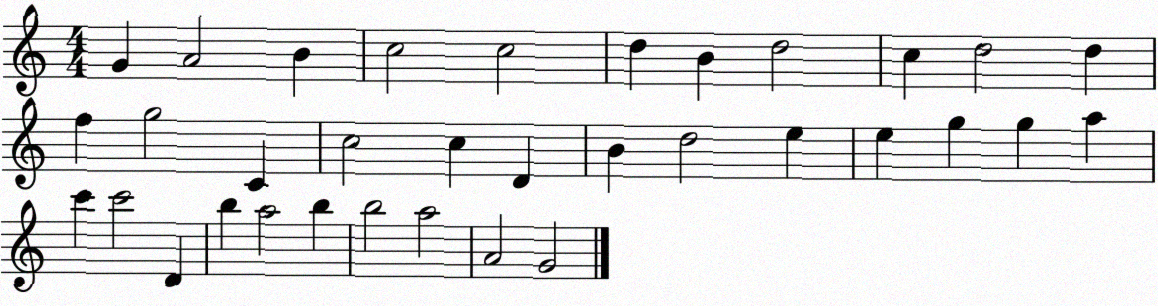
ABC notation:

X:1
T:
M:4/4
L:1/8
K:C
G2 A4 B2 | c4 c4 | d2 B2 d4 | c2 d4 d2 |
f2 g4 C2 | c4 c2 D2 | B2 d4 e2 | e2 g2 g2 a2 |
c'2 c'4 D2 | b2 a4 b2 | b4 a4 | A4 G4 |]